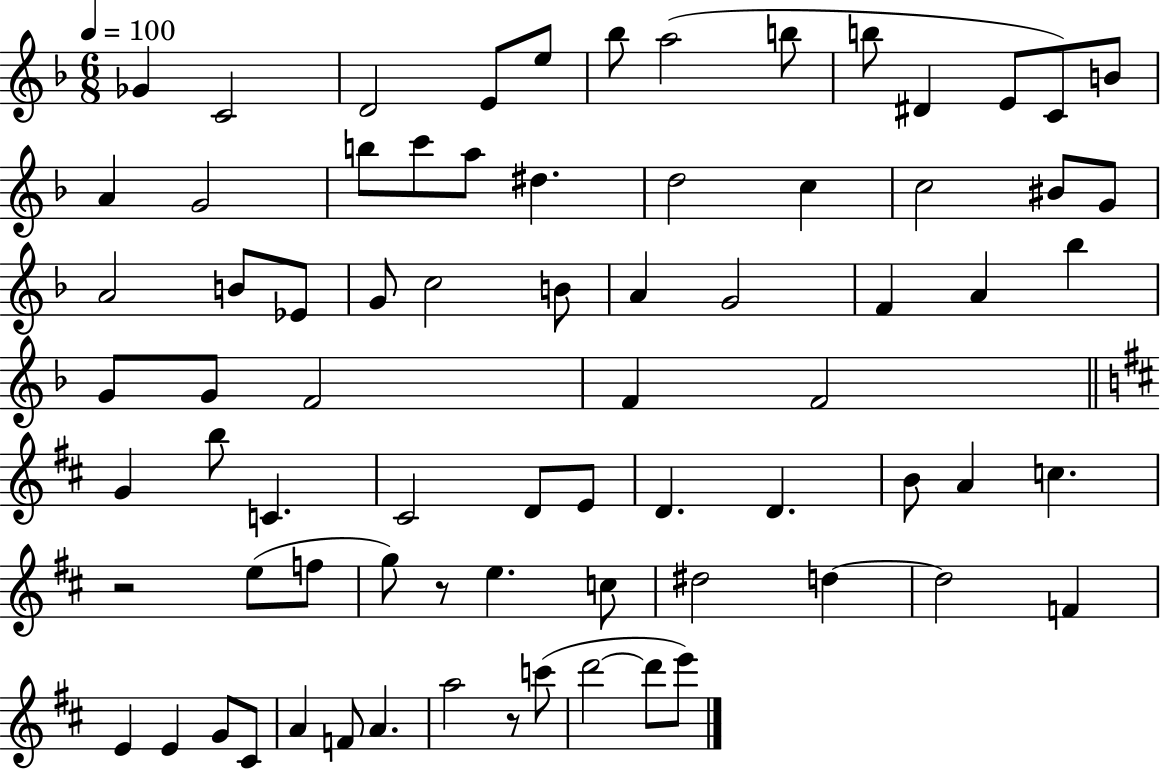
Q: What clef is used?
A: treble